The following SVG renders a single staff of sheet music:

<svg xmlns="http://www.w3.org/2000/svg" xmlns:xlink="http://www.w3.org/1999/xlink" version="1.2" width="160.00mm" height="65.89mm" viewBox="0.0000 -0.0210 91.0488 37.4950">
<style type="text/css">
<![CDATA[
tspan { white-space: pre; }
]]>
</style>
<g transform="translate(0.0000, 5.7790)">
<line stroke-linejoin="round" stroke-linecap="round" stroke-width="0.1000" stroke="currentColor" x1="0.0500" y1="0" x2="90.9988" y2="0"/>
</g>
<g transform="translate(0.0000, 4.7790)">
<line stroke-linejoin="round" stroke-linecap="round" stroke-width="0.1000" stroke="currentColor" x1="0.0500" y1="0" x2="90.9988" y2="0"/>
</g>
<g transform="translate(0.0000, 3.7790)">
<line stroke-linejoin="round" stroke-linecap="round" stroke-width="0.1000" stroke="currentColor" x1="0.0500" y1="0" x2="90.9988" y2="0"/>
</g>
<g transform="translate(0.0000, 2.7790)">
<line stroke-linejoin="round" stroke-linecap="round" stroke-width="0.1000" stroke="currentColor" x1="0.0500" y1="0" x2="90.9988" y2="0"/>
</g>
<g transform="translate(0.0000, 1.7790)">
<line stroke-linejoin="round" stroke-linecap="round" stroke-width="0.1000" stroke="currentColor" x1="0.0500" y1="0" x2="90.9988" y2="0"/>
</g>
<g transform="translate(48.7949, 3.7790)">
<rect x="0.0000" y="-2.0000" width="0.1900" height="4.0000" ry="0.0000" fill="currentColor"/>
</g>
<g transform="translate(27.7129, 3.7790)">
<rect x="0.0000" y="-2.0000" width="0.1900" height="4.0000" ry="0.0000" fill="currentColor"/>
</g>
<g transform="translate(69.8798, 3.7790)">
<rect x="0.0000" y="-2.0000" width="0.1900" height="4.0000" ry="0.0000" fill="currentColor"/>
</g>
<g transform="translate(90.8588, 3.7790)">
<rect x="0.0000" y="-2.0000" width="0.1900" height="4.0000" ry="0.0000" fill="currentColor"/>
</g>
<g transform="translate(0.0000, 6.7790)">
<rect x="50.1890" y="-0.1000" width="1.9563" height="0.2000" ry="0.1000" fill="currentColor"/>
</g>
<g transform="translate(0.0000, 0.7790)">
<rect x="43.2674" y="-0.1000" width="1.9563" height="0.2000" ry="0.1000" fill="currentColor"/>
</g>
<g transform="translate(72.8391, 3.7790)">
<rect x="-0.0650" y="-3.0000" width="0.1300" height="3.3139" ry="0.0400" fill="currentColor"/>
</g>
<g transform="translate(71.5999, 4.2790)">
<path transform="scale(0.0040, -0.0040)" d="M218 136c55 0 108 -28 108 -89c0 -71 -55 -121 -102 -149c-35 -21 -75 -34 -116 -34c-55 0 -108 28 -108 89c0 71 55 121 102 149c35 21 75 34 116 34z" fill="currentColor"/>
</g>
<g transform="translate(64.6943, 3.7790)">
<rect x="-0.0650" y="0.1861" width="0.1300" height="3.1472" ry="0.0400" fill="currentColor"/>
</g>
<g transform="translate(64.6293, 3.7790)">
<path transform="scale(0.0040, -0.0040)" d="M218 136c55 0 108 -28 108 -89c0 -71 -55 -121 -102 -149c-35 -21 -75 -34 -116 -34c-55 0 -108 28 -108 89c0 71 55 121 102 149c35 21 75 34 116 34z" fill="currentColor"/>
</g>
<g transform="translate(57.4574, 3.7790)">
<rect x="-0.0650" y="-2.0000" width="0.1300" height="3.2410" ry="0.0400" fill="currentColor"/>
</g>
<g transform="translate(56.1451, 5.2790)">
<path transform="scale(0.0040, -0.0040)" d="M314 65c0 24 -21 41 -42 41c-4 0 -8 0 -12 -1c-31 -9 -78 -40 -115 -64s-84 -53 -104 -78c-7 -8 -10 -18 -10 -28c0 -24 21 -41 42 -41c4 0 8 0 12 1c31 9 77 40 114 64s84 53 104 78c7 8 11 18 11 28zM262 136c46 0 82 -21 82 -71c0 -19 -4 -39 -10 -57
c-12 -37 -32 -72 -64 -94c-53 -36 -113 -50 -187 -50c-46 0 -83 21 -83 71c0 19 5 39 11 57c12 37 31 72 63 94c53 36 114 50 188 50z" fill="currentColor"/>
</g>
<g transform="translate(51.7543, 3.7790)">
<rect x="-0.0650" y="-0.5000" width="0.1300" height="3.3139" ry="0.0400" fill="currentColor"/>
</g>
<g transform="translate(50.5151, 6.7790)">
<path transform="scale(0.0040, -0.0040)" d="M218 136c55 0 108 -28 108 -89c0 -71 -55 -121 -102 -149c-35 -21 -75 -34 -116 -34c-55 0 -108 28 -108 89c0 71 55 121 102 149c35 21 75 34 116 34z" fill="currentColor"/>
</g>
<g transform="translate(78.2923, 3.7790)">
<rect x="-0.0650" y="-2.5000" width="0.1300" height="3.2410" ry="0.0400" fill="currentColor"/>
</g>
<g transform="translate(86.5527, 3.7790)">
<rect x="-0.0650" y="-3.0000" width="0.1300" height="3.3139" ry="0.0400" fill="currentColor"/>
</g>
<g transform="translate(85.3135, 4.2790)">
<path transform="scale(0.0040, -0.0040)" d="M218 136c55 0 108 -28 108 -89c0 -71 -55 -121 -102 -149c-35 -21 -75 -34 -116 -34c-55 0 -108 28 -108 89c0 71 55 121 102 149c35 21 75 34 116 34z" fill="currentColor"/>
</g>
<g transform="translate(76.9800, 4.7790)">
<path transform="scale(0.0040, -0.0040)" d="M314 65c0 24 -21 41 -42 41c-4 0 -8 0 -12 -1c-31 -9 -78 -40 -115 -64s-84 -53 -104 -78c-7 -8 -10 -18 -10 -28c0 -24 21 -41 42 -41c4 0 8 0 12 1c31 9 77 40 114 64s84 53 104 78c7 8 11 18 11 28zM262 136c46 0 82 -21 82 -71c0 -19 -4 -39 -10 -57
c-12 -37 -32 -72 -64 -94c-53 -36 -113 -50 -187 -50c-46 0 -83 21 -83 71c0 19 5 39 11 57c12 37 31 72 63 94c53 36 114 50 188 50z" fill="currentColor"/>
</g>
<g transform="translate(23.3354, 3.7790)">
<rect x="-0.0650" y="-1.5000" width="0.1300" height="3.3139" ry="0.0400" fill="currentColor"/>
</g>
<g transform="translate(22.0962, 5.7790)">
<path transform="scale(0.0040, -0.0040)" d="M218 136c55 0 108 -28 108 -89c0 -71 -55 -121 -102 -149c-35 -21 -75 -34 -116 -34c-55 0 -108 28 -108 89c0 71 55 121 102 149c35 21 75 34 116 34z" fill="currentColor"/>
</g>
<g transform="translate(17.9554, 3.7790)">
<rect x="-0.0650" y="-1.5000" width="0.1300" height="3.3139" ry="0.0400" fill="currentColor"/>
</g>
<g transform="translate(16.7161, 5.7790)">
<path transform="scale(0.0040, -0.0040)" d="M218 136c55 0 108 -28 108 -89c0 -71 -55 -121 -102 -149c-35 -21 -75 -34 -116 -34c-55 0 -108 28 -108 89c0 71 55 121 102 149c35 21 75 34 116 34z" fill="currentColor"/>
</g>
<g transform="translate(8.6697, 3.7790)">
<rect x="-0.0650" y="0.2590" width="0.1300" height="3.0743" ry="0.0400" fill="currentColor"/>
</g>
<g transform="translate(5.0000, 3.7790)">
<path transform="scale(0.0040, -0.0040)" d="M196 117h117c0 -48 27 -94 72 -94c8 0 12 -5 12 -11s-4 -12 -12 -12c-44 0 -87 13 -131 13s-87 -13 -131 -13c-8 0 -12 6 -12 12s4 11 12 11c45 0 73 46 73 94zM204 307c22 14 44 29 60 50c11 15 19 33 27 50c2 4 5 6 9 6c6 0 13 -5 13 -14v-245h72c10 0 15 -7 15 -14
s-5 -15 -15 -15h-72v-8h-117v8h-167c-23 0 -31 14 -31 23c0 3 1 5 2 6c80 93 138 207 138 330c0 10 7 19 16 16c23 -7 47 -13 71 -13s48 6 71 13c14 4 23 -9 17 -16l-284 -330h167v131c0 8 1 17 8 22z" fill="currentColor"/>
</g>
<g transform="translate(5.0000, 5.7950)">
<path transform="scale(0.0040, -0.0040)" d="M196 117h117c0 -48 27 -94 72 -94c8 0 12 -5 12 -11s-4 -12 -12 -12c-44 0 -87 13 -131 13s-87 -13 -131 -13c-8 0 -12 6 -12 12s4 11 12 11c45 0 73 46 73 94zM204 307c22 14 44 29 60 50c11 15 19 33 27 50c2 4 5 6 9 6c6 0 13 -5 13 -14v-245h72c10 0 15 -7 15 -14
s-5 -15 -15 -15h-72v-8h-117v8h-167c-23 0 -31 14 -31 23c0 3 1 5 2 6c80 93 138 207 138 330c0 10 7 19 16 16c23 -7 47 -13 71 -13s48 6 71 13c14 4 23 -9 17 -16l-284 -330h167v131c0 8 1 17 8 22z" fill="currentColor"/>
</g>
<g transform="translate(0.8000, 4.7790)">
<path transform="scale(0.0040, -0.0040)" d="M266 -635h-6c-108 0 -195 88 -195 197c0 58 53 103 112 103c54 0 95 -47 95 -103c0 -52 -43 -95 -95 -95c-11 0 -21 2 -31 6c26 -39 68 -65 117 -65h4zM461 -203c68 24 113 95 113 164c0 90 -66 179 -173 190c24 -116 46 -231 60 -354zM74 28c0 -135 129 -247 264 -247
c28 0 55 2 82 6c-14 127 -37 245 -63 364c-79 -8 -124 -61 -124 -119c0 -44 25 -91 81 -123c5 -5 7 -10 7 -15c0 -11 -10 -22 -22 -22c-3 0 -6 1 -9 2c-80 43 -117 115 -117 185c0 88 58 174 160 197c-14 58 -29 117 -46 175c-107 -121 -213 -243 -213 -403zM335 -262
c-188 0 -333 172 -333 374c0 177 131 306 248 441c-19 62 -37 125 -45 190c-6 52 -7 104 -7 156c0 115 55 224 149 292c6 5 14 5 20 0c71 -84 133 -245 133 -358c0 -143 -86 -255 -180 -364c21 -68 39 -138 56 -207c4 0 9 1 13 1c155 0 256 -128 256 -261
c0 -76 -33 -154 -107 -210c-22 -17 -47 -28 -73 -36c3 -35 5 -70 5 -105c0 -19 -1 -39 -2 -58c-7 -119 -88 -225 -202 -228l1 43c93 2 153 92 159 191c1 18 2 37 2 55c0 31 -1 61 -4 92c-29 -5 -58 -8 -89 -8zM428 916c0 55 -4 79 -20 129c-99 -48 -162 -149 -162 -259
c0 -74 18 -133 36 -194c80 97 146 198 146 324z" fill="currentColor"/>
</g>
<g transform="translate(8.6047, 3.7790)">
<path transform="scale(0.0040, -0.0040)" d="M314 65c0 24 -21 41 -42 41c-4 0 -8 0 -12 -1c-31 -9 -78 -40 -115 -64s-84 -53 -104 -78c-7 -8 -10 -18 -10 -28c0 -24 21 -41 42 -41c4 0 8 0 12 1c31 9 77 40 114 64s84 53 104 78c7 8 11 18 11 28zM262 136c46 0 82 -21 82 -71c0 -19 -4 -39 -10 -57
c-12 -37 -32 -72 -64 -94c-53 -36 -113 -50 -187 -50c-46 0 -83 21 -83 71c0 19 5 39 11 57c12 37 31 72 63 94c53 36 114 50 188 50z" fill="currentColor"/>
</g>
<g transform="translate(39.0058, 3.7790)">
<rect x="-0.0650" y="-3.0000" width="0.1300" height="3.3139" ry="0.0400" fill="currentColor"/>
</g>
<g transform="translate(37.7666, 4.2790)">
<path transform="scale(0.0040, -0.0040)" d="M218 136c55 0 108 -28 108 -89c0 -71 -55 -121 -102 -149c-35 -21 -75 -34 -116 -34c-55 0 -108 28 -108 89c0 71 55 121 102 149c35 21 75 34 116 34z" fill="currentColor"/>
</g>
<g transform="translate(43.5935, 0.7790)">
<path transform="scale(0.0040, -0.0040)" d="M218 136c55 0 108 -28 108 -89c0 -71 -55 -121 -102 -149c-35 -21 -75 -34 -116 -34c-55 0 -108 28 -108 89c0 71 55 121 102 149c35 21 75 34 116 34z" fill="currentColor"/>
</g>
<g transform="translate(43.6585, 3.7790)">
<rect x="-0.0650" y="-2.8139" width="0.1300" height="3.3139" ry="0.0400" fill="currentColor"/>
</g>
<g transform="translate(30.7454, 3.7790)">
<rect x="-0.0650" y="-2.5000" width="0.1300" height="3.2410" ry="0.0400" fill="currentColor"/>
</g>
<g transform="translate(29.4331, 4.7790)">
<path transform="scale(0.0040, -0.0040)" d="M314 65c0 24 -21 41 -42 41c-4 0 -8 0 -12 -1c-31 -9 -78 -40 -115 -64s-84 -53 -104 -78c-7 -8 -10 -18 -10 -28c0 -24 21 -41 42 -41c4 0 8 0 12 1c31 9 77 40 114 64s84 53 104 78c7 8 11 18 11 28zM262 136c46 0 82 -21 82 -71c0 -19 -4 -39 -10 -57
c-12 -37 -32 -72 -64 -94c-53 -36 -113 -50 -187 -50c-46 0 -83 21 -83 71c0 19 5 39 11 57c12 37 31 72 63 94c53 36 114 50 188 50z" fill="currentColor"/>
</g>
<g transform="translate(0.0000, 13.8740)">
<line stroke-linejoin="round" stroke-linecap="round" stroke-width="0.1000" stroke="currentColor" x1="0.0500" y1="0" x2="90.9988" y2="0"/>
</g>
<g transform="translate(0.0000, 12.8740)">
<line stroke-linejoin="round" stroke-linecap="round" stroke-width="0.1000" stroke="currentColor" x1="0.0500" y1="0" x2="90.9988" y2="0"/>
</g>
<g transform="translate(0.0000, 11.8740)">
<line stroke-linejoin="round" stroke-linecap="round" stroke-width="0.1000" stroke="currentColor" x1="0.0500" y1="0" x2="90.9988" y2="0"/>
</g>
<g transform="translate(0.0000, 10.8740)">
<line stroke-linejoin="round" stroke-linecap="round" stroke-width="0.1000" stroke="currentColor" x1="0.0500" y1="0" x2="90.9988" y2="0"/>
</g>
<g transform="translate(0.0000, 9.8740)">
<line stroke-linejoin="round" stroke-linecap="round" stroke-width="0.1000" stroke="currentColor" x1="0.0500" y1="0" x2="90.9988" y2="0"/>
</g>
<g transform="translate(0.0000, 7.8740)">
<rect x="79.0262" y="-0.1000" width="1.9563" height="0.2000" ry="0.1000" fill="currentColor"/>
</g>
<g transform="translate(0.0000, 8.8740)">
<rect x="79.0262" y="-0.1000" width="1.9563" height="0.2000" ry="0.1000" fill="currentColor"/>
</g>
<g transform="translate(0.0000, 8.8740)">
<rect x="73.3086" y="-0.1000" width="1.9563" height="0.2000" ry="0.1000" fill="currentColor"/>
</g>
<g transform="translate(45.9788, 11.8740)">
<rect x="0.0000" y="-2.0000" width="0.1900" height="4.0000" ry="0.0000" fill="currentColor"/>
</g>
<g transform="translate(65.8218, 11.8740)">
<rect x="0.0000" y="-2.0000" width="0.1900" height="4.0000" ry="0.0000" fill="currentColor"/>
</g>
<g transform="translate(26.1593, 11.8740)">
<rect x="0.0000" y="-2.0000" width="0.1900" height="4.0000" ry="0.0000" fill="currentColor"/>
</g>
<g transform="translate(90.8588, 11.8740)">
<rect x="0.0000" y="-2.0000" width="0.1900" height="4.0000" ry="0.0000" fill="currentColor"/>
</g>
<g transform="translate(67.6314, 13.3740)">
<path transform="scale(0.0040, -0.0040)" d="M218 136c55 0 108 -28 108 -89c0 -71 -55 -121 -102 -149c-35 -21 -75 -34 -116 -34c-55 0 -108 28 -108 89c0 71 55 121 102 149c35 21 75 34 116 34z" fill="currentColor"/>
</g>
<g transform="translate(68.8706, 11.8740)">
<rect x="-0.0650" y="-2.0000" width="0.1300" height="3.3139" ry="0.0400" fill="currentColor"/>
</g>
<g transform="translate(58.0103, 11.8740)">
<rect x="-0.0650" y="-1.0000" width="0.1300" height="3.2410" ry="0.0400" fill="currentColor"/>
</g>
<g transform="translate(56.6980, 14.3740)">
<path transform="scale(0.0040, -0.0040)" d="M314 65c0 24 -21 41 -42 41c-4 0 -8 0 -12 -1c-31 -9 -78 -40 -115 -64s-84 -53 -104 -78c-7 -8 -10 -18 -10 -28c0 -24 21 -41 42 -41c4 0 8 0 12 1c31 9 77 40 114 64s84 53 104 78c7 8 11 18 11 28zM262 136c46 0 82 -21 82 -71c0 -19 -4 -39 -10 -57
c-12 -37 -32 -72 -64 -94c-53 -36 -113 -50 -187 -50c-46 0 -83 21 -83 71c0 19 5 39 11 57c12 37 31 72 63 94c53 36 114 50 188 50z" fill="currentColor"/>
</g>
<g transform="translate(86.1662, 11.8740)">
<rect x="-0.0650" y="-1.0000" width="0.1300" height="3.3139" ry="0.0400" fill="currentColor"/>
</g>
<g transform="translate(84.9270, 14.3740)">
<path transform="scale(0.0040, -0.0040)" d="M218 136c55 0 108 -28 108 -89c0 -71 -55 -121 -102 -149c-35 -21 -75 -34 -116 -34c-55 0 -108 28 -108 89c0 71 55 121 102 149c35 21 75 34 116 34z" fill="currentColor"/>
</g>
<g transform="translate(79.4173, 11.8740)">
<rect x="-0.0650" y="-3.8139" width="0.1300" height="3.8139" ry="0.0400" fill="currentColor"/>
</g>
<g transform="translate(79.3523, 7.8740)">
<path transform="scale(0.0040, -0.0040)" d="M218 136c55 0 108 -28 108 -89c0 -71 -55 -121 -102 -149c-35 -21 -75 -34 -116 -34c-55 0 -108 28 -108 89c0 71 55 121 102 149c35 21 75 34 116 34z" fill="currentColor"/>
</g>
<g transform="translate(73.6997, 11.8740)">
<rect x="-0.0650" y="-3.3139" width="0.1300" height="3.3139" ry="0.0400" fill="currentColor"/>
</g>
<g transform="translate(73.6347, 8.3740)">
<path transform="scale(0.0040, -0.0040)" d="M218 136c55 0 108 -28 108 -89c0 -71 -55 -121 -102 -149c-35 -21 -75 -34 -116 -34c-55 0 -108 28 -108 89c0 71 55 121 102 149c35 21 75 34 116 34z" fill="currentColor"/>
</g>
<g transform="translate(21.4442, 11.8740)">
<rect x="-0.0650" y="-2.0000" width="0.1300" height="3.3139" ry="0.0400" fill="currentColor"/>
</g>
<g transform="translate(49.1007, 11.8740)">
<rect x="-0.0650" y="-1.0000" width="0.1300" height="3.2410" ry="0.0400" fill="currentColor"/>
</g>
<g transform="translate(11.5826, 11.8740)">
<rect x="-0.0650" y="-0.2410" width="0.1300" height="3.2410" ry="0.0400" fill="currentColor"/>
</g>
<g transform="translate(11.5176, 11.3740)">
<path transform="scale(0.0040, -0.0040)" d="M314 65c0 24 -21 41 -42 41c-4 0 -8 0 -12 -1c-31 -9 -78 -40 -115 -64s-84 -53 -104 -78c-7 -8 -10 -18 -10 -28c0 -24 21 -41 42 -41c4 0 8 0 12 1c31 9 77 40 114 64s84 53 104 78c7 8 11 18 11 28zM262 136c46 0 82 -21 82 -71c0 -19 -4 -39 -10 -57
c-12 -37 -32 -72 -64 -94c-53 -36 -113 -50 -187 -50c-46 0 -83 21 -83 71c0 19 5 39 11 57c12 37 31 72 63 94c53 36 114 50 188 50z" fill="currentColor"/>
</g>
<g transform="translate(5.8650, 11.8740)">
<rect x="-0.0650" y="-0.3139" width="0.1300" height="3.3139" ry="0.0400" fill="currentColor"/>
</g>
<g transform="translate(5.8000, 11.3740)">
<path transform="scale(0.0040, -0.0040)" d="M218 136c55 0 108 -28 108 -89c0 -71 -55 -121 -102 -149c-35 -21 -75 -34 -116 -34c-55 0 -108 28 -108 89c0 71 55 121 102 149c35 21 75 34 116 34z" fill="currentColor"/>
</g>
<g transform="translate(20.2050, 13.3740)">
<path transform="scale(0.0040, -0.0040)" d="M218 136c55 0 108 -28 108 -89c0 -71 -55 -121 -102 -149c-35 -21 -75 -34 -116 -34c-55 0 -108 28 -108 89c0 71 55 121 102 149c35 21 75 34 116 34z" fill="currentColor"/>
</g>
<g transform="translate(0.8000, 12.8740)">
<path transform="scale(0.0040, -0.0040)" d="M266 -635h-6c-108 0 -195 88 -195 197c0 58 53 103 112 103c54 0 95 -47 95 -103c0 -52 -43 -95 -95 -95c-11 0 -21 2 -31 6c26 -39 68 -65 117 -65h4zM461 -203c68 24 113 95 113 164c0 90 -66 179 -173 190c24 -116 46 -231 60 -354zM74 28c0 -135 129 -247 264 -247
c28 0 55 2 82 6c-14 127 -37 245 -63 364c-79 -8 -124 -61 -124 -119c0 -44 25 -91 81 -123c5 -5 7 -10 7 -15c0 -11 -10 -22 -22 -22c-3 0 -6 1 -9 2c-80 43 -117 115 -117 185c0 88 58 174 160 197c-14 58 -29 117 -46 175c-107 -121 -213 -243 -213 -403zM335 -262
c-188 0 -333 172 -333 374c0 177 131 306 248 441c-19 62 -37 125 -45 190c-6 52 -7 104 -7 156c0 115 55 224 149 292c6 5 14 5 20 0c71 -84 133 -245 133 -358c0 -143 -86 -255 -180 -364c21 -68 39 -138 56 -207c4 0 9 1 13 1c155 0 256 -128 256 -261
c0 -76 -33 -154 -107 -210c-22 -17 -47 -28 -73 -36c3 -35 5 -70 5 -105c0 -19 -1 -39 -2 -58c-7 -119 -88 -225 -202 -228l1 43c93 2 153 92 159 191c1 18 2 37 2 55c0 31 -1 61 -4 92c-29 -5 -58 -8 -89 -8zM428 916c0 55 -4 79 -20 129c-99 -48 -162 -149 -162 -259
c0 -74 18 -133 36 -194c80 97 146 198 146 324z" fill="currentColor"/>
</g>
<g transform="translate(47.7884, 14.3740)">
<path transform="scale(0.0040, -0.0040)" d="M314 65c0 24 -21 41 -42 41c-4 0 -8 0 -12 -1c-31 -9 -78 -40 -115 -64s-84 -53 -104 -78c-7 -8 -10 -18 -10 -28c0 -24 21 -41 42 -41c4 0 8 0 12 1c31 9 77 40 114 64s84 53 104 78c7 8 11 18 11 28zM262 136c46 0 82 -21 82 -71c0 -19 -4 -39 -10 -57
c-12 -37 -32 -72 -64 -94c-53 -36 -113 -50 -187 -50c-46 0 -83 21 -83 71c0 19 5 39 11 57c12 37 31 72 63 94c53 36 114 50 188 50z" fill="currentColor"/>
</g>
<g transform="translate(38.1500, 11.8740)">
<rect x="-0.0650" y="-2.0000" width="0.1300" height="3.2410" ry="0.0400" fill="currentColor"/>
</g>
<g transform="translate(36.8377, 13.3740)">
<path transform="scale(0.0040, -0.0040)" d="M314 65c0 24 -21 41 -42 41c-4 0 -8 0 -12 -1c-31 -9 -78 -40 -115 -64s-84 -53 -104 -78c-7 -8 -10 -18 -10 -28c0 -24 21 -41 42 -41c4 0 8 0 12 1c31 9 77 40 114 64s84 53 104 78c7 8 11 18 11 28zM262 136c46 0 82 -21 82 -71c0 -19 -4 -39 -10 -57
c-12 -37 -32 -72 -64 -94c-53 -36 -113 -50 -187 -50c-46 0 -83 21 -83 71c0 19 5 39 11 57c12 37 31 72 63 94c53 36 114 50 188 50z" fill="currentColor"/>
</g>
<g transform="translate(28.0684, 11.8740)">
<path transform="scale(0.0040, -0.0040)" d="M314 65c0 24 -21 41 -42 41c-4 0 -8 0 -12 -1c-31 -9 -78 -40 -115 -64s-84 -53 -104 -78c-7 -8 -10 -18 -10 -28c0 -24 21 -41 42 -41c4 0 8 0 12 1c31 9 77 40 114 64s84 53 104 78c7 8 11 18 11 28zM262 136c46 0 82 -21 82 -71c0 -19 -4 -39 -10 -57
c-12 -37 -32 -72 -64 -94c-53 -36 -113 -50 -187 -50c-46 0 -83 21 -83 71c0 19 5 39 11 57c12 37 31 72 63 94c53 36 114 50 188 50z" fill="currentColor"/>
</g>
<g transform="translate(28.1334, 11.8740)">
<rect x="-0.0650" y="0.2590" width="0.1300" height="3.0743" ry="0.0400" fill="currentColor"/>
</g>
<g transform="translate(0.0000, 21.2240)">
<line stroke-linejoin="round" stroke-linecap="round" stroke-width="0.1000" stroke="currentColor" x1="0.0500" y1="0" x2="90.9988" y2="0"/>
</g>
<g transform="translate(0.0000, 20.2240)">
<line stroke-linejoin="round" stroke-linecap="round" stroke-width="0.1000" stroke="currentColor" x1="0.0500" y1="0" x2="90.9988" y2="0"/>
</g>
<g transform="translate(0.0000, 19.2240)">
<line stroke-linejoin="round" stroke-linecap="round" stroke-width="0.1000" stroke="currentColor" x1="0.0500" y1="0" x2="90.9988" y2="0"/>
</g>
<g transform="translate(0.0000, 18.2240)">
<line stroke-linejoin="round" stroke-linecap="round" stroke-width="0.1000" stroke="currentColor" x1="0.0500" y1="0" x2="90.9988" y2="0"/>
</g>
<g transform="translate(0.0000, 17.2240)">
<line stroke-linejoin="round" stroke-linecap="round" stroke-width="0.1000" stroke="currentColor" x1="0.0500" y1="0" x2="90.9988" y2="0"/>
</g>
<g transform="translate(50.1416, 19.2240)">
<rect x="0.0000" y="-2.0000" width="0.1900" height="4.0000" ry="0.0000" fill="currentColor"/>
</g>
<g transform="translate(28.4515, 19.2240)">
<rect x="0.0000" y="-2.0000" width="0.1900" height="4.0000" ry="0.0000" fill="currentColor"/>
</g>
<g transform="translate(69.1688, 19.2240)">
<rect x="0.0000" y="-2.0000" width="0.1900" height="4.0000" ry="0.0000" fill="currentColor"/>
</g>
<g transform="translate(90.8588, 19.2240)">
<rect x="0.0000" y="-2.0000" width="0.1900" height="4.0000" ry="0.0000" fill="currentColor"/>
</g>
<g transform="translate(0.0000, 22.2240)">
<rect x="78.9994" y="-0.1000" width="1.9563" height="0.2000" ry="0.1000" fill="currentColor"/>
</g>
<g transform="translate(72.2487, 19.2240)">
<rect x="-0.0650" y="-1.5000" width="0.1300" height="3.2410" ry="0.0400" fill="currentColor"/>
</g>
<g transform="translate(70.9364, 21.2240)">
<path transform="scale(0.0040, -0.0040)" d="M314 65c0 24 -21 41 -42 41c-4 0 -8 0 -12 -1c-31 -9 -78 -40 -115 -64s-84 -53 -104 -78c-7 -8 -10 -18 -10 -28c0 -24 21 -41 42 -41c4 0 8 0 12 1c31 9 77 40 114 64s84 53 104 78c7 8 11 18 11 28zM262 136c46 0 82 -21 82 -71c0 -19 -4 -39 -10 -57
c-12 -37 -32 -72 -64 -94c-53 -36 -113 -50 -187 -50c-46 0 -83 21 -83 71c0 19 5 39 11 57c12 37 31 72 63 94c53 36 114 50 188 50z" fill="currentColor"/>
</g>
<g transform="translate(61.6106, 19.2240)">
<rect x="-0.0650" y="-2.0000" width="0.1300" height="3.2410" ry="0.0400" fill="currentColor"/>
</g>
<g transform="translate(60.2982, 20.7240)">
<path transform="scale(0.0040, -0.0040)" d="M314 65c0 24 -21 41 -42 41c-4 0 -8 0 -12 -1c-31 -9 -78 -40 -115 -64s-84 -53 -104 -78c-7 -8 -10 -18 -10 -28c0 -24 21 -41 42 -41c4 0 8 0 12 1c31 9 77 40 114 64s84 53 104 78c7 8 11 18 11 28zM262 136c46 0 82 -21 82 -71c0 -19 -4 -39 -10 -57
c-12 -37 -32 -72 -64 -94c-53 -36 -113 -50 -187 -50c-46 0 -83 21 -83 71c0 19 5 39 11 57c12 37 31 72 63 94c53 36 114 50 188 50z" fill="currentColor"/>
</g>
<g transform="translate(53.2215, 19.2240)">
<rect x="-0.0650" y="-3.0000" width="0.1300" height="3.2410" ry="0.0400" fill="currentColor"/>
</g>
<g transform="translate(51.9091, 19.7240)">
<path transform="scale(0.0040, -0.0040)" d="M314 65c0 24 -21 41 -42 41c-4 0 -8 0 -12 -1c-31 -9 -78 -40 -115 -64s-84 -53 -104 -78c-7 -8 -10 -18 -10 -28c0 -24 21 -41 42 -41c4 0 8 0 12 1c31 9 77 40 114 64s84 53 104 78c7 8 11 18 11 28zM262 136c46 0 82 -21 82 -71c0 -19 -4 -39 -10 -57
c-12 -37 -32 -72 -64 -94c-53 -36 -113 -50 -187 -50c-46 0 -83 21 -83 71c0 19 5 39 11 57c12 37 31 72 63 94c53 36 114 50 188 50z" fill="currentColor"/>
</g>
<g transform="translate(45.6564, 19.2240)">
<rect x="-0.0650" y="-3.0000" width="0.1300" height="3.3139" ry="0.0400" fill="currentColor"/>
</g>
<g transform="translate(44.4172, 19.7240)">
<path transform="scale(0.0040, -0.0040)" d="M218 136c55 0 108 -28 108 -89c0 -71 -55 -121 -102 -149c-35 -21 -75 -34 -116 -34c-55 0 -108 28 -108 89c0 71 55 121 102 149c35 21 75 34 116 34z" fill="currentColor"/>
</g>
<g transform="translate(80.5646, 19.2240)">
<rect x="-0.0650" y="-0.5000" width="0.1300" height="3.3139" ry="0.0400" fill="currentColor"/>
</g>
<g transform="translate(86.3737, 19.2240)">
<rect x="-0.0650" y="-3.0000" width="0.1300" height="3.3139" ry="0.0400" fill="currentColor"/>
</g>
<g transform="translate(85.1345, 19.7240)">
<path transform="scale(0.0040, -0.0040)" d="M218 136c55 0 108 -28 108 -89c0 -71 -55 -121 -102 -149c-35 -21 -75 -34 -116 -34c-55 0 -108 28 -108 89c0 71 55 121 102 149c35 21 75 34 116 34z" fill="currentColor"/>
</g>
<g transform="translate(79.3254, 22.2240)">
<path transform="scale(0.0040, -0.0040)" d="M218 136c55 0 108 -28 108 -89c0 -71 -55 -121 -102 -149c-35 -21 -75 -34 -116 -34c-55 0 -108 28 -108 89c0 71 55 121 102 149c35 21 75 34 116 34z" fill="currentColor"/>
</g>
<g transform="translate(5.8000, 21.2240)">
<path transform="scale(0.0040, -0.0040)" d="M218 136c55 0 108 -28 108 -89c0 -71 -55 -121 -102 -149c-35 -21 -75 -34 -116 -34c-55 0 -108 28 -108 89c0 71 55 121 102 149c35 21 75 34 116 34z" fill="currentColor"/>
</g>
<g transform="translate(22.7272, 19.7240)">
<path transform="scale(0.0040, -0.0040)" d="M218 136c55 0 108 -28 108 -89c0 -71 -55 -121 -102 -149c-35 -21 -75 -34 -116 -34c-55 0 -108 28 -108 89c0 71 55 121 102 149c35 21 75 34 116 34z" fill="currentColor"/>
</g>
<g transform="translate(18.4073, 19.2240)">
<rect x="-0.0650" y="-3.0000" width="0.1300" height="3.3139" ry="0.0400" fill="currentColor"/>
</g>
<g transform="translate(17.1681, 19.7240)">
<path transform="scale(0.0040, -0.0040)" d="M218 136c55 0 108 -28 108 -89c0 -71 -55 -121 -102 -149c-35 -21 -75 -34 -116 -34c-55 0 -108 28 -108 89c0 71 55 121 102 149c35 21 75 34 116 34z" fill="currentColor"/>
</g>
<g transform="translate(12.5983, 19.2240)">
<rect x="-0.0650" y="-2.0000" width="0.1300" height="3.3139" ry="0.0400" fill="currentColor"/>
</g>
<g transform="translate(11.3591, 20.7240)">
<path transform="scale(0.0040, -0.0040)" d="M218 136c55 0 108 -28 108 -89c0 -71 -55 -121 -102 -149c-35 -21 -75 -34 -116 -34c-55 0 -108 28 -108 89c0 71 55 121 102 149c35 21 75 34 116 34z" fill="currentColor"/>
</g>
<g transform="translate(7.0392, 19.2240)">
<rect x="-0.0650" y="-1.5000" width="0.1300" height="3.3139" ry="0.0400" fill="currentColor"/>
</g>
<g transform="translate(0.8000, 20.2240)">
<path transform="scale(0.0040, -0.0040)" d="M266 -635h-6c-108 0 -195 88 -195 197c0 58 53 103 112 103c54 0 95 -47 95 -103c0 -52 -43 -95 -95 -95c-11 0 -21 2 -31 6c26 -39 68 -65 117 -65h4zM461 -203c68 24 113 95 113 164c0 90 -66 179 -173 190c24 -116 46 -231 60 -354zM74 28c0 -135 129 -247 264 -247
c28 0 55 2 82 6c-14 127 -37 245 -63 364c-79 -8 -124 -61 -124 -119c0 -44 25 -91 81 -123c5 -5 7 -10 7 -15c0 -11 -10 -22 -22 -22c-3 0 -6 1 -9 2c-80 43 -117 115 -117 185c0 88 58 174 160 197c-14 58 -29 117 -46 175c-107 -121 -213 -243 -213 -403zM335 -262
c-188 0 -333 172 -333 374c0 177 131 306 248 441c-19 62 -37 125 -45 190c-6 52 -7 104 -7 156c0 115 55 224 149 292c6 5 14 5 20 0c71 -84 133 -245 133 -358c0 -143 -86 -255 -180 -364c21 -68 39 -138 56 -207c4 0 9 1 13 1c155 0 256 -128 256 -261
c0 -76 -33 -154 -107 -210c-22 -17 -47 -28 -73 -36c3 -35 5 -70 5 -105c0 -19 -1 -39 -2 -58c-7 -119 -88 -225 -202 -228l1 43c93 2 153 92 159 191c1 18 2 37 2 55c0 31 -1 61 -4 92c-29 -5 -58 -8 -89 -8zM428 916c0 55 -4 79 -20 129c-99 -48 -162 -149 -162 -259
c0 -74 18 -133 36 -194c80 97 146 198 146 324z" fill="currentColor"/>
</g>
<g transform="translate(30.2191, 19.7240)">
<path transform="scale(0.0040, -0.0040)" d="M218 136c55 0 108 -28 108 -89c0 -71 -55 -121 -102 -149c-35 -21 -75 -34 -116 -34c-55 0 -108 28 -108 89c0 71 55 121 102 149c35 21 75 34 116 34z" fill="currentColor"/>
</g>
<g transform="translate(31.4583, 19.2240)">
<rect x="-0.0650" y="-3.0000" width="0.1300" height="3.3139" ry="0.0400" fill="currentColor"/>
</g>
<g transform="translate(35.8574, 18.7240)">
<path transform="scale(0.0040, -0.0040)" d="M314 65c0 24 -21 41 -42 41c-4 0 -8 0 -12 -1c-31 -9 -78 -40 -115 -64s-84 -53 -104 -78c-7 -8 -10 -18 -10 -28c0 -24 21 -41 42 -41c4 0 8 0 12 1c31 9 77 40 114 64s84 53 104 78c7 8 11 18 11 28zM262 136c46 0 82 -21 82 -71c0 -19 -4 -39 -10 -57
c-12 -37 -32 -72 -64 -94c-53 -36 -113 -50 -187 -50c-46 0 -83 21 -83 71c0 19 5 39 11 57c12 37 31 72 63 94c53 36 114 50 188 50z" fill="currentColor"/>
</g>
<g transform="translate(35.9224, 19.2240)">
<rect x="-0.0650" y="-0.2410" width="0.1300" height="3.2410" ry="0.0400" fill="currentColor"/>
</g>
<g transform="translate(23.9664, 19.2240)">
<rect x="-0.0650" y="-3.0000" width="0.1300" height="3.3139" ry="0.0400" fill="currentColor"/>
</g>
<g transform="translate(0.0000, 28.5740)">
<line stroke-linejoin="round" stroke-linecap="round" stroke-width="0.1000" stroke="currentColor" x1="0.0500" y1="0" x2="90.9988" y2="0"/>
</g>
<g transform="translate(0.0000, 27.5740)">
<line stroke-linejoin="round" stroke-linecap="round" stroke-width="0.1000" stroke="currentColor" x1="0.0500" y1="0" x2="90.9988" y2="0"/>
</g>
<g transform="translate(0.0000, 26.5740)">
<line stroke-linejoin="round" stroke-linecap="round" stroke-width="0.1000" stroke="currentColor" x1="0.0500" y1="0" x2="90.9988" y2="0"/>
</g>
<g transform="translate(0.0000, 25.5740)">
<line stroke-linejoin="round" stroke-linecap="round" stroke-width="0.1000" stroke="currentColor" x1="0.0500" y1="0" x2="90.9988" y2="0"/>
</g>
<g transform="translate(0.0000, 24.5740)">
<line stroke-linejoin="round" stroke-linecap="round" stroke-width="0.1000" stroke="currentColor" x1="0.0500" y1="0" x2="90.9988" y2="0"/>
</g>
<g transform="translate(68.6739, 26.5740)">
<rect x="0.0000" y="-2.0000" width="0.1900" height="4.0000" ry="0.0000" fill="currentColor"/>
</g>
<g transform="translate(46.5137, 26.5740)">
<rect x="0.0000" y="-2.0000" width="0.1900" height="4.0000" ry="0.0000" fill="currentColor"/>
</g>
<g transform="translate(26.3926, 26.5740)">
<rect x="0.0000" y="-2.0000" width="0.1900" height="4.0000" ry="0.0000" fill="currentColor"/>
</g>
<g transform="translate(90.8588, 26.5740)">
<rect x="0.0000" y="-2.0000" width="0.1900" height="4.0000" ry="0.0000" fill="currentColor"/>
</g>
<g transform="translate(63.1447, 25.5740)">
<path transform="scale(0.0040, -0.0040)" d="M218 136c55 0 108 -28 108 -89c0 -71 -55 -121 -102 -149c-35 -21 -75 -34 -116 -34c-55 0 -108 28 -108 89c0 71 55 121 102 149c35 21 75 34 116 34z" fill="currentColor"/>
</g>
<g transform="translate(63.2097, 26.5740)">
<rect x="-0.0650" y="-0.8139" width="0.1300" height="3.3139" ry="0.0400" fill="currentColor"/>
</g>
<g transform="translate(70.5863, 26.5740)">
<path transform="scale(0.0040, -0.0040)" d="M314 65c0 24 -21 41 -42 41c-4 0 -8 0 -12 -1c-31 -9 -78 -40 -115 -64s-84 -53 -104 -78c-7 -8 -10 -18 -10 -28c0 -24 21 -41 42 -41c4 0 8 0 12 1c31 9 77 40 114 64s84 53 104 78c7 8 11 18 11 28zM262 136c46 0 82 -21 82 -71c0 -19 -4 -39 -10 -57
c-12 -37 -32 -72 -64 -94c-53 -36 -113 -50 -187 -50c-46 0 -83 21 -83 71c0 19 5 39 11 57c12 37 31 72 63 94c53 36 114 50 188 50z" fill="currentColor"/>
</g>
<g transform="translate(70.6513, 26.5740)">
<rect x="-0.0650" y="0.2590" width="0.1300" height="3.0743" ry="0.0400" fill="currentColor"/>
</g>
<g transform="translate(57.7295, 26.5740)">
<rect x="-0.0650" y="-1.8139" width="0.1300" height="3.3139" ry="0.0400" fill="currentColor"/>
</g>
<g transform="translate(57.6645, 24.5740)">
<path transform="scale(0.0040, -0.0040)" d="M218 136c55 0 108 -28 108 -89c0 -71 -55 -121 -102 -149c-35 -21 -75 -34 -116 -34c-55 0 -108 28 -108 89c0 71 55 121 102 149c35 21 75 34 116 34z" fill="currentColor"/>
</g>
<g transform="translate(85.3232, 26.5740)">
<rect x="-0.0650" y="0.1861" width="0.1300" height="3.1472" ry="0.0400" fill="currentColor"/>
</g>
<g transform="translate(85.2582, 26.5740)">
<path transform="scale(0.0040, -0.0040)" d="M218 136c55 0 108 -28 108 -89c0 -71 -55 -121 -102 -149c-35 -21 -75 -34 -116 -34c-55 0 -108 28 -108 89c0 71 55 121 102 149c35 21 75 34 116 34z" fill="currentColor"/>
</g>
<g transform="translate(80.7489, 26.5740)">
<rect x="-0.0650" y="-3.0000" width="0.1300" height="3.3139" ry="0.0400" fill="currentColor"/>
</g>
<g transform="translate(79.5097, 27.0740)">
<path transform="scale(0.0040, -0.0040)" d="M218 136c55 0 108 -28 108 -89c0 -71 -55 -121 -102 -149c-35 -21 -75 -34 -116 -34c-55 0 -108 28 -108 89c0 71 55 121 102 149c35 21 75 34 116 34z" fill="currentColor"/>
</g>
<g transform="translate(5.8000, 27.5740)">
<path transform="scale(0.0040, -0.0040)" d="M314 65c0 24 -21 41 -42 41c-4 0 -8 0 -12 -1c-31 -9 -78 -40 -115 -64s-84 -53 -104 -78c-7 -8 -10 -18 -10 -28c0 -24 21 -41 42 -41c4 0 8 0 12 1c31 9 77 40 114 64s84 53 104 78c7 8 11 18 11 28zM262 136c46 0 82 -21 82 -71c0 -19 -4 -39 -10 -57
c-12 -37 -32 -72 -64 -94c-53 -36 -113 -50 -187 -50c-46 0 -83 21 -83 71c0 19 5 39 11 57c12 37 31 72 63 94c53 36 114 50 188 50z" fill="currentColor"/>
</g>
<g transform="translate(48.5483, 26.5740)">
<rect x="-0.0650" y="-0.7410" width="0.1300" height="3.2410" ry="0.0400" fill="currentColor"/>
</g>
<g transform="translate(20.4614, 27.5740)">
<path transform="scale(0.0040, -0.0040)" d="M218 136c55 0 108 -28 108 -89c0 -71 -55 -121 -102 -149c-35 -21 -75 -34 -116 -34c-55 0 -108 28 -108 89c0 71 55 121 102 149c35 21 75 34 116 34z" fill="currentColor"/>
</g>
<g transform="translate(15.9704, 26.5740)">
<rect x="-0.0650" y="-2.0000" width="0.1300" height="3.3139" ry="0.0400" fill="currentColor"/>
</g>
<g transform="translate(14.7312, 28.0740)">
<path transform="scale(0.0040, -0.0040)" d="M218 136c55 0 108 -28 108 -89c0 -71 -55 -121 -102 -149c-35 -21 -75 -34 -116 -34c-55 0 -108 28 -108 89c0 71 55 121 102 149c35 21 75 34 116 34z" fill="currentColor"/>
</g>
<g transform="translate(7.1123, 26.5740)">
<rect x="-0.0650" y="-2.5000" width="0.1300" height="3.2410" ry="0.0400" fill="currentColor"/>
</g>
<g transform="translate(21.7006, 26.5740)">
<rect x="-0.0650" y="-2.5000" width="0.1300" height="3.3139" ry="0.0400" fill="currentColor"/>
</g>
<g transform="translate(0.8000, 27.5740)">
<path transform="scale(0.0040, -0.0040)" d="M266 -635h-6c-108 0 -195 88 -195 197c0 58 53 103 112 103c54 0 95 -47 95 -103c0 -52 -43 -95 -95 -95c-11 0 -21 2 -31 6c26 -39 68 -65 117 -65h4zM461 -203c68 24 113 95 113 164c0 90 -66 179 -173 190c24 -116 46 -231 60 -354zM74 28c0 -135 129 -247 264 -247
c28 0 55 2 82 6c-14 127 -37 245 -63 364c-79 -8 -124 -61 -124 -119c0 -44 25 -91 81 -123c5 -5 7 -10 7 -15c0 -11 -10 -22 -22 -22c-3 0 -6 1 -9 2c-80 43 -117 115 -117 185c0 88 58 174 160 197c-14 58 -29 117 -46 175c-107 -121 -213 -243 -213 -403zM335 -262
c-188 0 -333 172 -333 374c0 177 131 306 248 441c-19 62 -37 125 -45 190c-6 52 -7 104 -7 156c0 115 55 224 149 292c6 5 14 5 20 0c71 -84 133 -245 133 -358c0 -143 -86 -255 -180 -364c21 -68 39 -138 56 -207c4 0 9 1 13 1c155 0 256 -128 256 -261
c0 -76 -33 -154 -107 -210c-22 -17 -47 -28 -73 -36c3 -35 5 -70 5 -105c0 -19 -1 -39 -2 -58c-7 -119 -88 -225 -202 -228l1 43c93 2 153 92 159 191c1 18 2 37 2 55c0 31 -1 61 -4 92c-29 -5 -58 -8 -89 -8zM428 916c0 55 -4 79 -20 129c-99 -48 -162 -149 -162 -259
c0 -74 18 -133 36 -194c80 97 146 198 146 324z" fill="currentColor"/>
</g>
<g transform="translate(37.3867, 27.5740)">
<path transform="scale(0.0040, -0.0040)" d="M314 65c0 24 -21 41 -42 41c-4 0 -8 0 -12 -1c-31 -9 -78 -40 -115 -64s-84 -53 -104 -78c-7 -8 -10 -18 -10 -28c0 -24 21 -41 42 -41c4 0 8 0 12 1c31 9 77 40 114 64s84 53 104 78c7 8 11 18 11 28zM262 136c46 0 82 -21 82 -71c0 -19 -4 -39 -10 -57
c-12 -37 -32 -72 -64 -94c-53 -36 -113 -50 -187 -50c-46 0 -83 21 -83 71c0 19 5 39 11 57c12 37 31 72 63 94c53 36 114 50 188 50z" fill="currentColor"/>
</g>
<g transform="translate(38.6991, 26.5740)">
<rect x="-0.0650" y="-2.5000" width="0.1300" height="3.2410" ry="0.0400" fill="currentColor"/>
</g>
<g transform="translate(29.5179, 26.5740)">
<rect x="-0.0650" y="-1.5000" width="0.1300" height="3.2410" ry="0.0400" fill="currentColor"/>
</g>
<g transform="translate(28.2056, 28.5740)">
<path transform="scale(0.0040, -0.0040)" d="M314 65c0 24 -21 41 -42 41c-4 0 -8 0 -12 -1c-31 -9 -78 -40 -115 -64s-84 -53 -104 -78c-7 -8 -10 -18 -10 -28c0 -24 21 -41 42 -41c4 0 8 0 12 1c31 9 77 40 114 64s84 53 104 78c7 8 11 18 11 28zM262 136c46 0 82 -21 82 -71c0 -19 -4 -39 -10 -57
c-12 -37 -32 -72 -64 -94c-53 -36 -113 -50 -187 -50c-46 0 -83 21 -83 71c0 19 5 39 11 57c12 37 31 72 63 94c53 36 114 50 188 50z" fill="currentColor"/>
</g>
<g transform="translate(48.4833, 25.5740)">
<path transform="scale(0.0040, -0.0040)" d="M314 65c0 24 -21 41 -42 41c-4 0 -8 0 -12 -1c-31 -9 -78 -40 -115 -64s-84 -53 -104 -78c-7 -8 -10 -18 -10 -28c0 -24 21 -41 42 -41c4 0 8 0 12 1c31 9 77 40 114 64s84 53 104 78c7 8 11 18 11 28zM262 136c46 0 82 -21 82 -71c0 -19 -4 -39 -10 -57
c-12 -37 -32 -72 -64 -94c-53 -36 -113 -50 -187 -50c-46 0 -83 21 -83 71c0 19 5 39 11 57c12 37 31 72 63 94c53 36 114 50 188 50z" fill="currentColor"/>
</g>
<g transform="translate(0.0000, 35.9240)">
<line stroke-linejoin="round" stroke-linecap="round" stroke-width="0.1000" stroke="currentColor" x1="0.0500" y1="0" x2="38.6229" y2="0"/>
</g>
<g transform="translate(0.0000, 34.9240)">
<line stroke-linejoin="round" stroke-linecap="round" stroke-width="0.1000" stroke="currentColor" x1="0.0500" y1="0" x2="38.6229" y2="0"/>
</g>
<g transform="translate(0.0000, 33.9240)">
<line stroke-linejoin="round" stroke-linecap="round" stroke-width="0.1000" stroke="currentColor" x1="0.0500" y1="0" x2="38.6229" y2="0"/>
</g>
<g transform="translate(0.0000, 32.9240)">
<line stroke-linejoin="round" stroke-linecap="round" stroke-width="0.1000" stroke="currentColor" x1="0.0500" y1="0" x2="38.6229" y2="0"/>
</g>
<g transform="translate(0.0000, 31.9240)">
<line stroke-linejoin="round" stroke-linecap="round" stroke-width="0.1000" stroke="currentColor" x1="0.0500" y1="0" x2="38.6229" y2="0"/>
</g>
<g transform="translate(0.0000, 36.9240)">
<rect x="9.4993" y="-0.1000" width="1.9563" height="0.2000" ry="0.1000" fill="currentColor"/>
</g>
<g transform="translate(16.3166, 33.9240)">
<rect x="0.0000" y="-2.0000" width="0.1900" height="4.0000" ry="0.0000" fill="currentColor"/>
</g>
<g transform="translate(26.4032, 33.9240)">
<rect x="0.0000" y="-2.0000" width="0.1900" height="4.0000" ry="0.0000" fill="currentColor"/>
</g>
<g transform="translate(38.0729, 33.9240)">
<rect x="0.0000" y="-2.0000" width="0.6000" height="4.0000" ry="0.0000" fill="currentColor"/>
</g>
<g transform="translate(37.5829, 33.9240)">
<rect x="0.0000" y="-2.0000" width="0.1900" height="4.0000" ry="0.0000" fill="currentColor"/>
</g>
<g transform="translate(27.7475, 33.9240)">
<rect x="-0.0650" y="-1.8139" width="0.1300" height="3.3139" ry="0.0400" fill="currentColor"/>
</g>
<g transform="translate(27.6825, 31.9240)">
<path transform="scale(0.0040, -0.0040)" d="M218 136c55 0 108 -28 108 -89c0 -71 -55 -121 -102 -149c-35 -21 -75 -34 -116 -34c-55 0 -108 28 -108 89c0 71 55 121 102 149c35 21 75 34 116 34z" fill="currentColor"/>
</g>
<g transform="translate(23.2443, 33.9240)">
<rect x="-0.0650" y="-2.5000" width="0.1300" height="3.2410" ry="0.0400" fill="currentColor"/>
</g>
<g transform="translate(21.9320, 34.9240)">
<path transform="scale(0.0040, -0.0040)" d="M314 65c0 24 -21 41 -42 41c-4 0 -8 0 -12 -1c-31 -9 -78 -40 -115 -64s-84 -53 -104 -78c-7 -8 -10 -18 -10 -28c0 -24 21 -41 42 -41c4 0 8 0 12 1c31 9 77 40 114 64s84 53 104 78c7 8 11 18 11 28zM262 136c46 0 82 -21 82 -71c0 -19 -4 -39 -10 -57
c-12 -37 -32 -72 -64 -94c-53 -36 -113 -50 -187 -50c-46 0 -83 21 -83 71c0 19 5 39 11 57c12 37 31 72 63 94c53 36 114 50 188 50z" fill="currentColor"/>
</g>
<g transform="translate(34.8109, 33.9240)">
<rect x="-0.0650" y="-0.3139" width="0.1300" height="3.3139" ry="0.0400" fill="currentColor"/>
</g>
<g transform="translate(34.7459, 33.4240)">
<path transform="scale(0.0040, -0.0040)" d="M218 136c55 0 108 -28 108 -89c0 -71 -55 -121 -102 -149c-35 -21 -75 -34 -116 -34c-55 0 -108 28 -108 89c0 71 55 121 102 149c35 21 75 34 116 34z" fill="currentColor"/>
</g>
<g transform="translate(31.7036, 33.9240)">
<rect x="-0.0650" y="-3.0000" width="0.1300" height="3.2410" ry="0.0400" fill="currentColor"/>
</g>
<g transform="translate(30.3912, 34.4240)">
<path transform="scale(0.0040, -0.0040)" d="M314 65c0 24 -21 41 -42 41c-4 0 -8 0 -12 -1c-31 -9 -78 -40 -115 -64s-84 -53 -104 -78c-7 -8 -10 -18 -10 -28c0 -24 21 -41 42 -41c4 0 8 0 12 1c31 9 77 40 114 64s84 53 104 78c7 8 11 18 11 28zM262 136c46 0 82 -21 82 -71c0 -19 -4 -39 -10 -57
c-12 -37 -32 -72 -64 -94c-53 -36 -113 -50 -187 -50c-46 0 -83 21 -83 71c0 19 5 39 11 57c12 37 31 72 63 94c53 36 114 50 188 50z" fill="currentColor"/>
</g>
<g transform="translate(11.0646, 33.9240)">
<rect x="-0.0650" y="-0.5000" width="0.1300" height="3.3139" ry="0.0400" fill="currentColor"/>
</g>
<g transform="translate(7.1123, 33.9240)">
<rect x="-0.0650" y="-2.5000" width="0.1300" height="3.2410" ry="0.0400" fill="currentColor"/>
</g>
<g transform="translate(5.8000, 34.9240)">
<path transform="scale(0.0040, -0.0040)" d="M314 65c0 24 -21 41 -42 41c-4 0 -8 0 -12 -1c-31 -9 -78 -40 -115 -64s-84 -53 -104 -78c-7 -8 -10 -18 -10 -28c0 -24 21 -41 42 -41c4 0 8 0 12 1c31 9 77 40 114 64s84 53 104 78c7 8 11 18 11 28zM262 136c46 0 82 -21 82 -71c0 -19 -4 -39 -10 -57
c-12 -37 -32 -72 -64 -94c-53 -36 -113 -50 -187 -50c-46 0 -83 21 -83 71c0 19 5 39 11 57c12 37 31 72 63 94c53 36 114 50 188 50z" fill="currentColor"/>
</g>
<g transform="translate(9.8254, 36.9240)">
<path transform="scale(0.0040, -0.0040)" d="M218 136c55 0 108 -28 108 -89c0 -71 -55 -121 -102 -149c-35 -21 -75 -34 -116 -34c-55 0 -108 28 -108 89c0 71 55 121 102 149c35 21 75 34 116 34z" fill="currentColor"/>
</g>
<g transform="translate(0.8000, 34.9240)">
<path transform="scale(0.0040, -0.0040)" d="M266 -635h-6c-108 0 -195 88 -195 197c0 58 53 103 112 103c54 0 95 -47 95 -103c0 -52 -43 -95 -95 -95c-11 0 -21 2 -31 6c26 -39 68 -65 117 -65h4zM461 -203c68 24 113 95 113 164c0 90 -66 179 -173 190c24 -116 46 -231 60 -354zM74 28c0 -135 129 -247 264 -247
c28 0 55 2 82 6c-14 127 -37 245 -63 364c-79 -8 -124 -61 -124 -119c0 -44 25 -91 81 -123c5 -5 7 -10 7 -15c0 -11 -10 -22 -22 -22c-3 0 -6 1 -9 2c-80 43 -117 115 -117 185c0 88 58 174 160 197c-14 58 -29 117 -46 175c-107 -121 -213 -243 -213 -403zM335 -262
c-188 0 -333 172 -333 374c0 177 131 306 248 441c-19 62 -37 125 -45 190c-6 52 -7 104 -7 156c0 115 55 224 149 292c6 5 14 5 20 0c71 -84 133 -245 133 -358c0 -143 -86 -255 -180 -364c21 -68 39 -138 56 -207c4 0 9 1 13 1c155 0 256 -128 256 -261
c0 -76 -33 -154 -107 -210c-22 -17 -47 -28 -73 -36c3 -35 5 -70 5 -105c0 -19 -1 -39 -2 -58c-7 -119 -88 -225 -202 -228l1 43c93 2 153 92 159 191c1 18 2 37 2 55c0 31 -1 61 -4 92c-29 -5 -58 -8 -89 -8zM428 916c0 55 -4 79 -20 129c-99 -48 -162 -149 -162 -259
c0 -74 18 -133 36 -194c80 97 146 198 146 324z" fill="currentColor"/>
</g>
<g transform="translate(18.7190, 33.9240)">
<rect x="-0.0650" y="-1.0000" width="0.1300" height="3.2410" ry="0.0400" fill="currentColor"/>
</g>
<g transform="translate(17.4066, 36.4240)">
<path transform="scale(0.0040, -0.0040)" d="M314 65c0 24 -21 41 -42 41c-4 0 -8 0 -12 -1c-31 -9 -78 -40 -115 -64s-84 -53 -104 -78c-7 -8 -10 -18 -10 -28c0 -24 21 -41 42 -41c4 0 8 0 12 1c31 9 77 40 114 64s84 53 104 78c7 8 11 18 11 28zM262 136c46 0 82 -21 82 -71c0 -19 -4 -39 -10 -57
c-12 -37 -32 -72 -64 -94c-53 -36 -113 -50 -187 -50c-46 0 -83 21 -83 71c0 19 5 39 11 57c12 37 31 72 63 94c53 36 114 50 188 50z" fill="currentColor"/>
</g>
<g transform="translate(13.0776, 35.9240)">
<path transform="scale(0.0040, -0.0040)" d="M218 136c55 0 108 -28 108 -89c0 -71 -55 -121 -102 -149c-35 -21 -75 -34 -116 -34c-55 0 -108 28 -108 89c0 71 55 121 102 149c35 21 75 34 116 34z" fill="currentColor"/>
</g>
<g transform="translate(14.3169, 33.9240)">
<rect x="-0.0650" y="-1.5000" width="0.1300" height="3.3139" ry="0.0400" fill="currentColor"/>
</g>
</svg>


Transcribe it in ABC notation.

X:1
T:
M:4/4
L:1/8
K:C
B4 E2 E2 | G4 A2 a2 | C2 F4 B2 | A2 G4 A2 |
c2 c4 F2 | B4 F4 | D4 D4 | F2 b2 c'2 D2 |
E2 F2 A2 A2 | A2 c4 A2 | A4 F4 | E4 C2 A2 |
G4 F2 G2 | E4 G4 | d4 f2 d2 | B4 A2 B2 |
G4 C2 E2 | D4 G4 | f2 A4 c2 |]